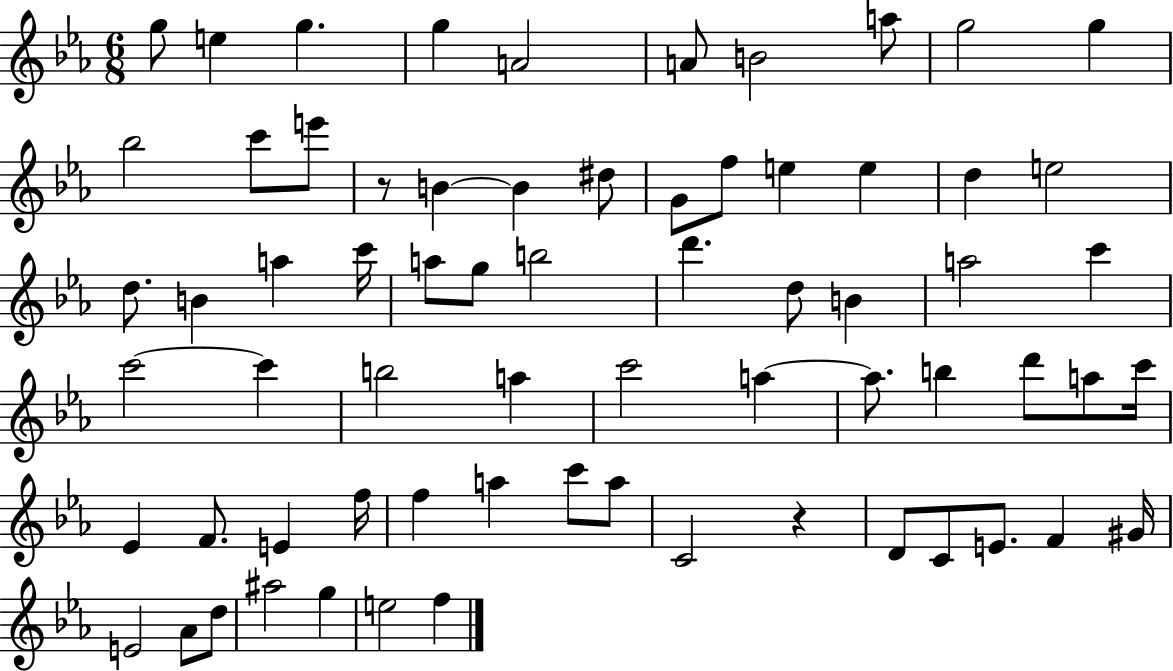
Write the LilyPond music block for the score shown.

{
  \clef treble
  \numericTimeSignature
  \time 6/8
  \key ees \major
  g''8 e''4 g''4. | g''4 a'2 | a'8 b'2 a''8 | g''2 g''4 | \break bes''2 c'''8 e'''8 | r8 b'4~ b'4 dis''8 | g'8 f''8 e''4 e''4 | d''4 e''2 | \break d''8. b'4 a''4 c'''16 | a''8 g''8 b''2 | d'''4. d''8 b'4 | a''2 c'''4 | \break c'''2~ c'''4 | b''2 a''4 | c'''2 a''4~ | a''8. b''4 d'''8 a''8 c'''16 | \break ees'4 f'8. e'4 f''16 | f''4 a''4 c'''8 a''8 | c'2 r4 | d'8 c'8 e'8. f'4 gis'16 | \break e'2 aes'8 d''8 | ais''2 g''4 | e''2 f''4 | \bar "|."
}